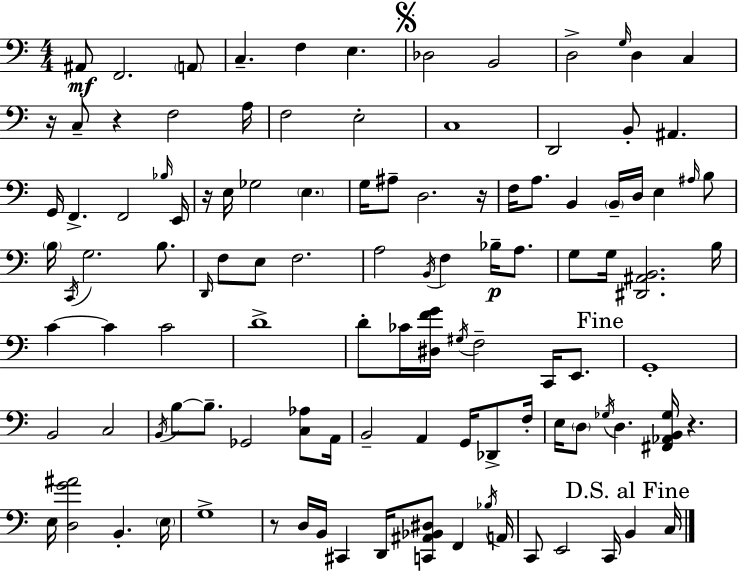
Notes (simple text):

A#2/e F2/h. A2/e C3/q. F3/q E3/q. Db3/h B2/h D3/h {G3/s} D3/q C3/q R/s C3/e R/q F3/h A3/s F3/h E3/h C3/w D2/h B2/e A#2/q. G2/s F2/q. F2/h {Bb3/s} E2/s R/s E3/s Gb3/h E3/q. G3/s A#3/e D3/h. R/s F3/s A3/e. B2/q B2/s D3/s E3/q {A#3/s} B3/e B3/s {C2/s} G3/h. B3/e. {D2/s} F3/e E3/e F3/h. A3/h {B2/s} F3/q Bb3/s A3/e. G3/e G3/s [D#2,A#2,B2]/h. B3/s C4/q C4/q C4/h D4/w D4/e Cb4/s [D#3,F4,G4]/s {G#3/s} F3/h C2/s E2/e. G2/w B2/h C3/h {B2/s} B3/e B3/e. Gb2/h [C3,Ab3]/e A2/s B2/h A2/q G2/s Db2/e F3/s E3/s D3/e {Gb3/s} D3/q. [F#2,Ab2,B2,Gb3]/s R/q. E3/s [D3,G4,A#4]/h B2/q. E3/s G3/w R/e D3/s B2/s C#2/q D2/s [C2,A#2,Bb2,D#3]/e F2/q {Bb3/s} A2/s C2/e E2/h C2/s B2/q C3/s